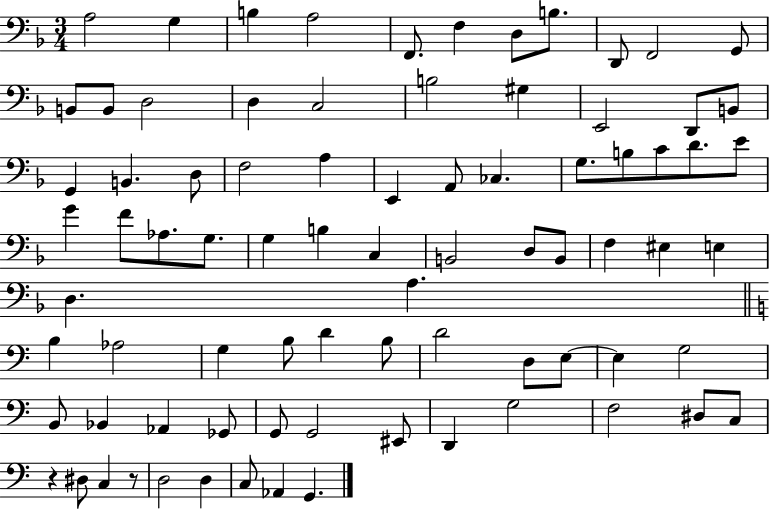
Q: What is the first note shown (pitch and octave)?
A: A3